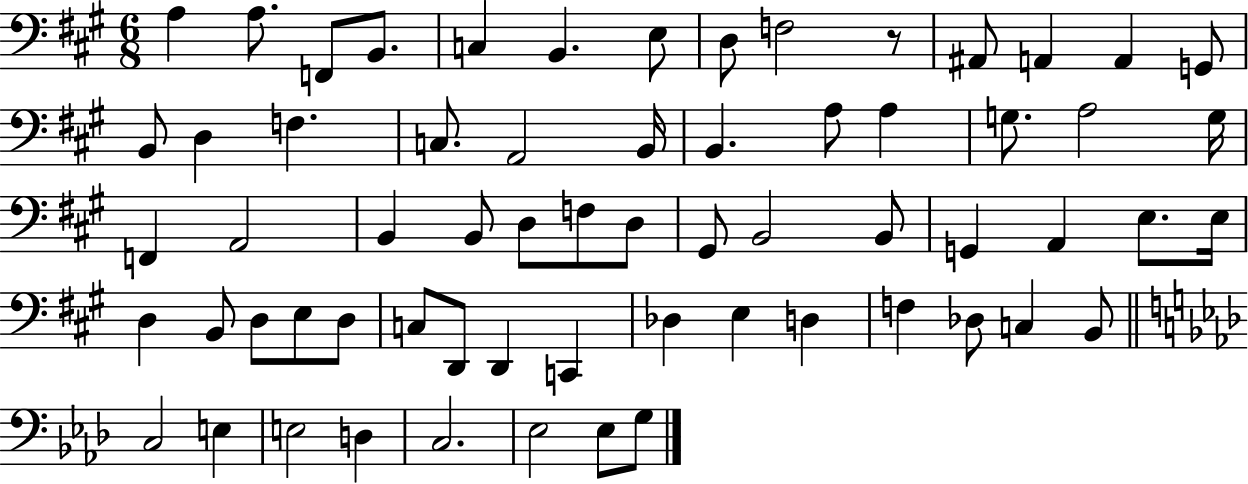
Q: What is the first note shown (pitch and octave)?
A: A3